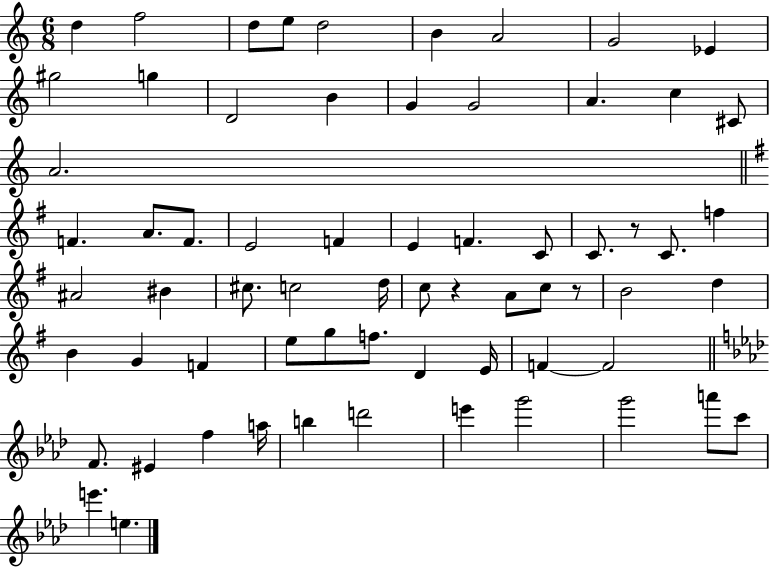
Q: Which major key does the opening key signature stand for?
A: C major